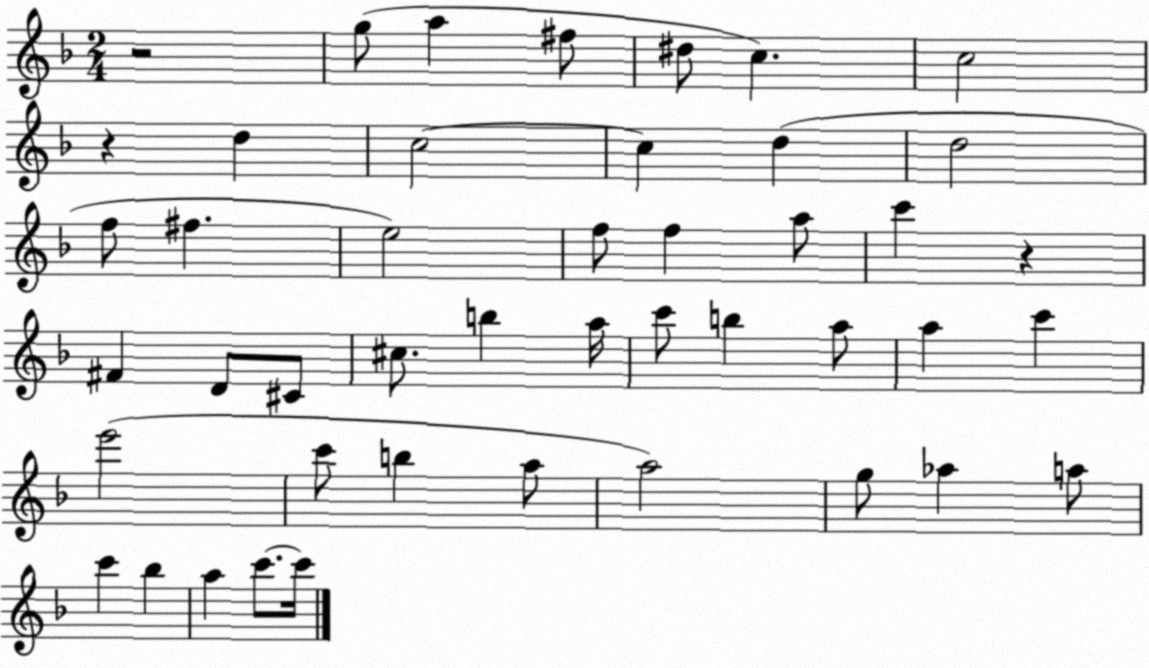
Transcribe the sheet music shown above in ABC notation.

X:1
T:
M:2/4
L:1/8
K:F
z4 | (g a2 ^f | ^d c3) | c4 |
z2 d2 | c4- | c2 (d2 | d4 |
f ^f3 | e4) | f f2 a | c'2 z2 |
^F2 D ^C | ^c3/2 =b2 a/2 | c' =b2 a | a2 c'2 |
(e'4 | c' =b2 a | a4) | g _a2 =a |
c'2 b2 | a2 c'3/2- c'/2 |]